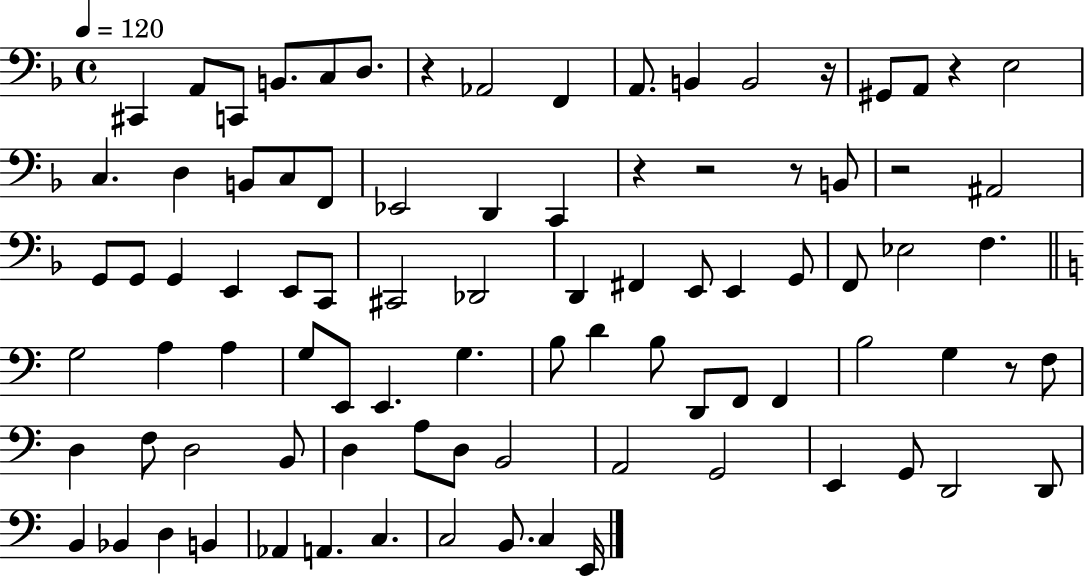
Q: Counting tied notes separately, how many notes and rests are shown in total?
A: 89